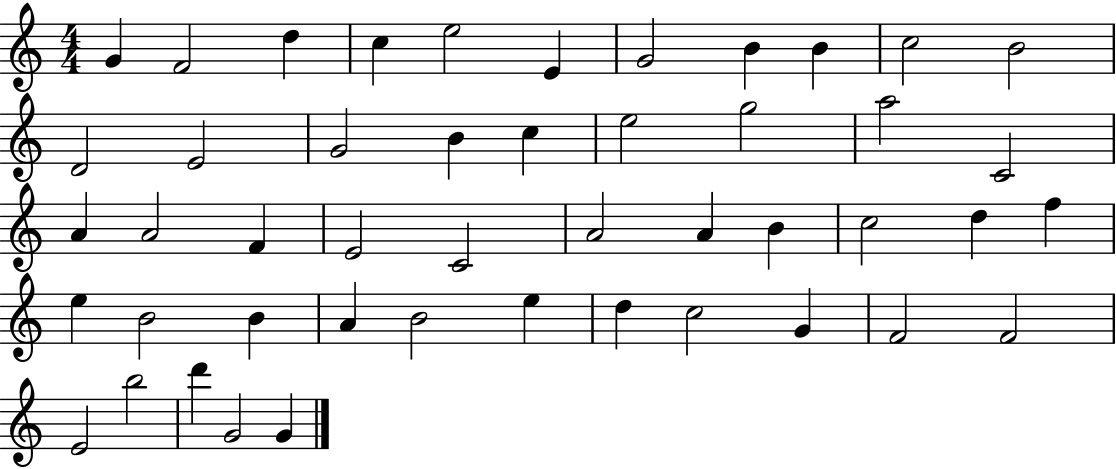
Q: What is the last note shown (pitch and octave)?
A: G4